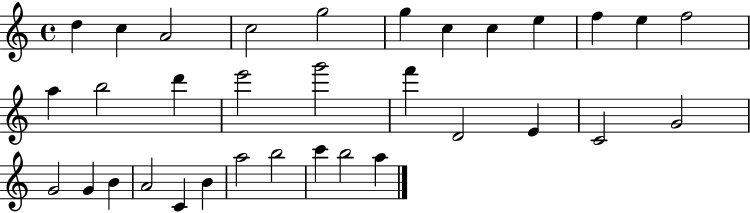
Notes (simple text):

D5/q C5/q A4/h C5/h G5/h G5/q C5/q C5/q E5/q F5/q E5/q F5/h A5/q B5/h D6/q E6/h G6/h F6/q D4/h E4/q C4/h G4/h G4/h G4/q B4/q A4/h C4/q B4/q A5/h B5/h C6/q B5/h A5/q